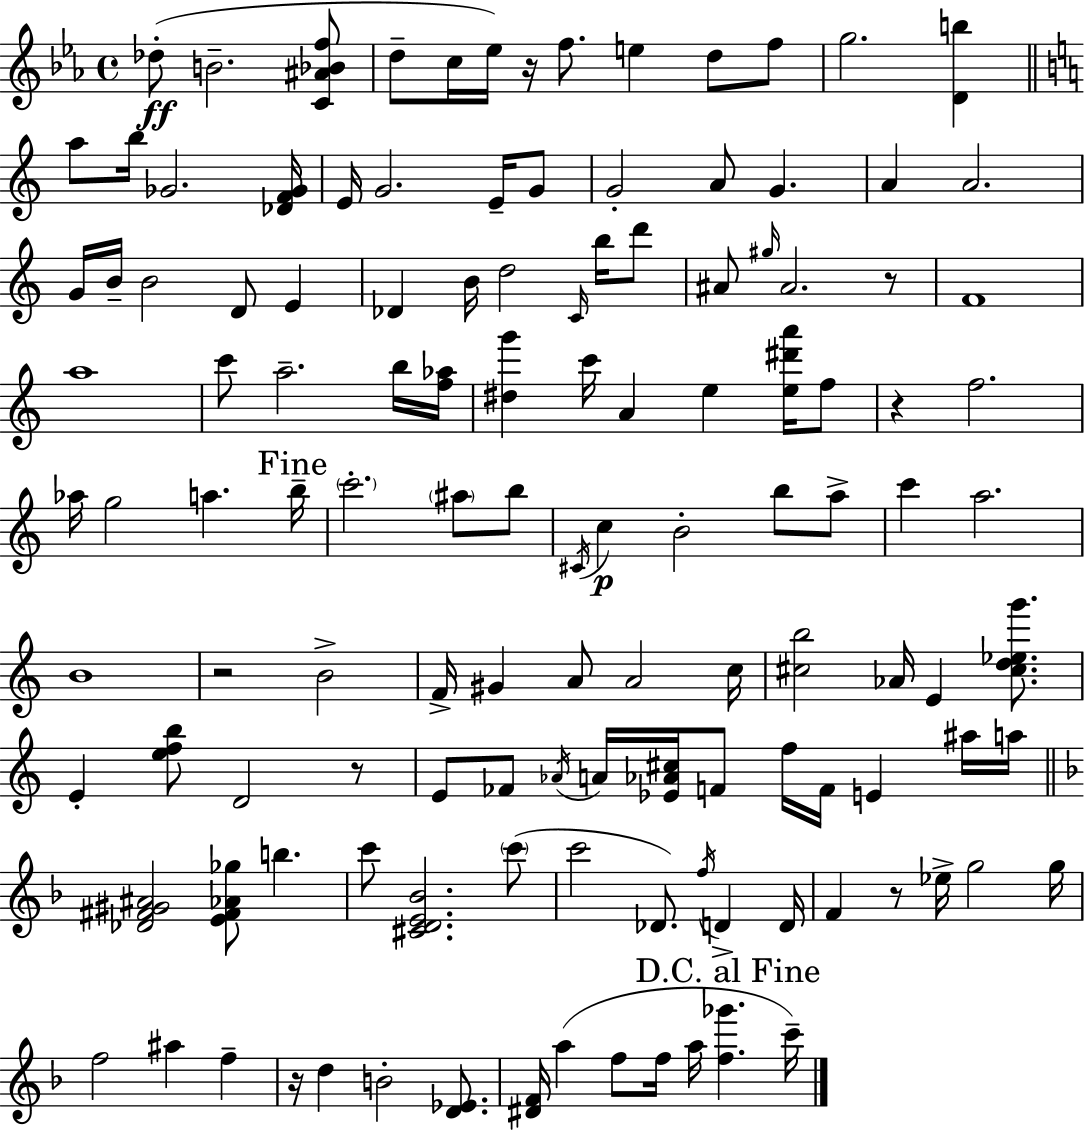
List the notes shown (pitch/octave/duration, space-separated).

Db5/e B4/h. [C4,A#4,Bb4,F5]/e D5/e C5/s Eb5/s R/s F5/e. E5/q D5/e F5/e G5/h. [D4,B5]/q A5/e B5/s Gb4/h. [Db4,F4,Gb4]/s E4/s G4/h. E4/s G4/e G4/h A4/e G4/q. A4/q A4/h. G4/s B4/s B4/h D4/e E4/q Db4/q B4/s D5/h {C4/s} B5/s D6/e A#4/e {G#5/s} A#4/h. R/e F4/w A5/w C6/e A5/h. B5/s [F5,Ab5]/s [D#5,G6]/q C6/s A4/q E5/q [E5,D#6,A6]/s F5/e R/q F5/h. Ab5/s G5/h A5/q. B5/s C6/h. A#5/e B5/e {C#4/s} C5/q B4/h B5/e A5/e C6/q A5/h. B4/w R/h B4/h F4/s G#4/q A4/e A4/h C5/s [C#5,B5]/h Ab4/s E4/q [C#5,D5,Eb5,G6]/e. E4/q [E5,F5,B5]/e D4/h R/e E4/e Fb4/e {Ab4/s} A4/s [Eb4,Ab4,C#5]/s F4/e F5/s F4/s E4/q A#5/s A5/s [Db4,F#4,G#4,A#4]/h [E4,F#4,Ab4,Gb5]/e B5/q. C6/e [C#4,D4,E4,Bb4]/h. C6/e C6/h Db4/e. {F5/s} D4/q D4/s F4/q R/e Eb5/s G5/h G5/s F5/h A#5/q F5/q R/s D5/q B4/h [D4,Eb4]/e. [D#4,F4]/s A5/q F5/e F5/s A5/s [F5,Gb6]/q. C6/s